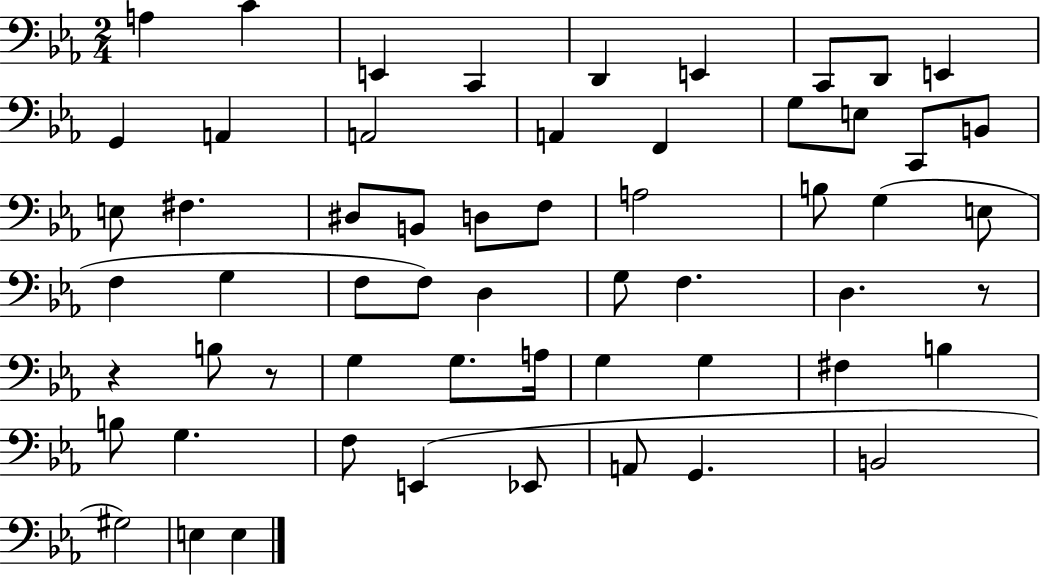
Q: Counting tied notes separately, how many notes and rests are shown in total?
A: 58